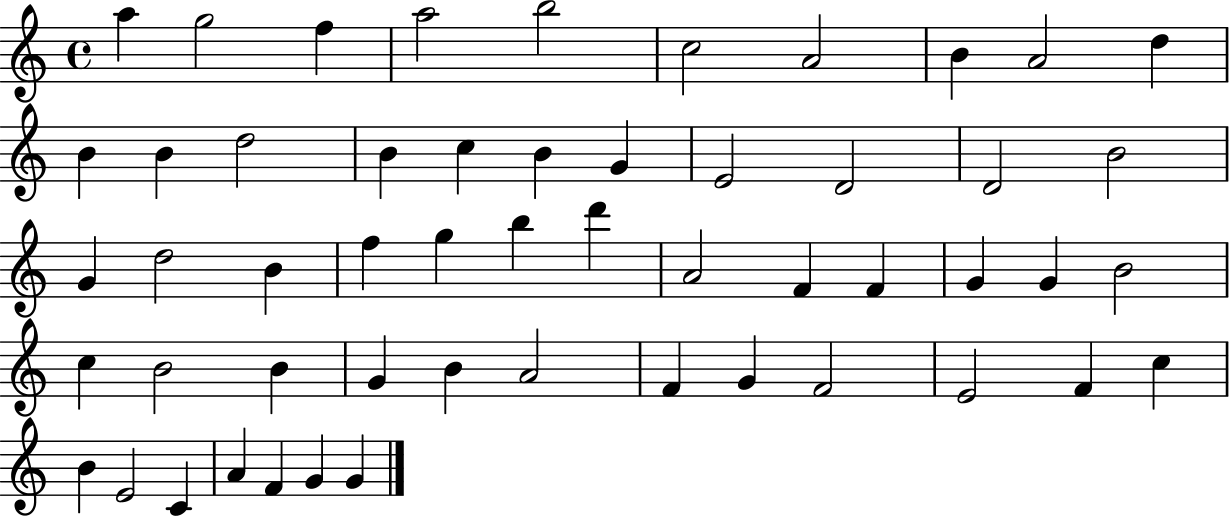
X:1
T:
M:C
L:1/8
K:C
a2 g4 f2 | a4 b4 | c4 A4 | B2 A4 d2 |
B2 B2 d4 | B2 c2 B2 G2 | E4 D4 | D4 B4 |
G2 d4 B2 | f2 g2 b2 d'2 | A4 F2 F2 | G2 G2 B4 |
c2 B4 B2 | G2 B2 A4 | F2 G2 F4 | E4 F2 c2 |
B2 E4 C2 | A2 F2 G2 G2 |]